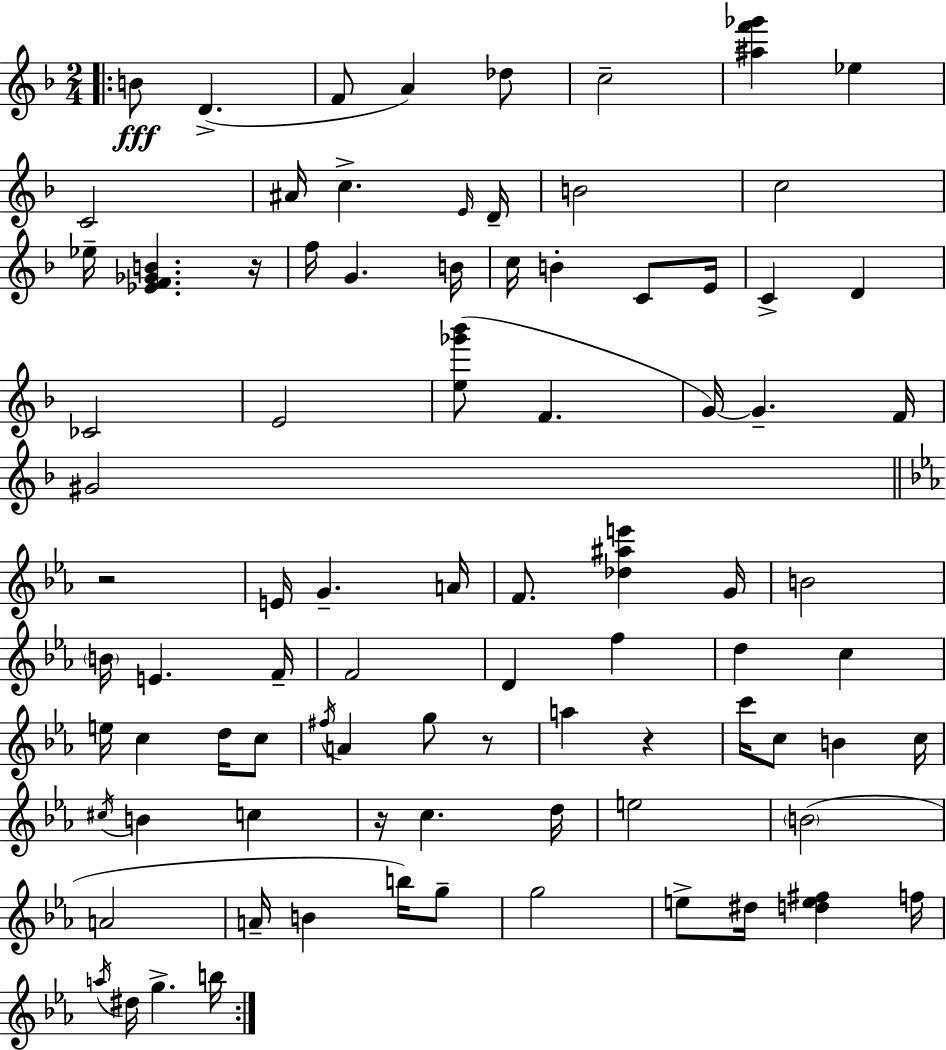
{
  \clef treble
  \numericTimeSignature
  \time 2/4
  \key f \major
  \repeat volta 2 { \bar ".|:" b'8\fff d'4.->( | f'8 a'4) des''8 | c''2-- | <ais'' f''' ges'''>4 ees''4 | \break c'2 | ais'16 c''4.-> \grace { e'16 } d'16-- | b'2 | c''2 | \break ees''16-- <ees' f' ges' b'>4. r16 | f''16 g'4. b'16 | c''16 b'4-. c'8 e'16 | c'4-> d'4 | \break ces'2 | e'2 | <e'' ges''' bes'''>8( f'4. | g'16~) g'4.-- f'16 | \break gis'2 | \bar "||" \break \key ees \major r2 | e'16 g'4.-- a'16 | f'8. <des'' ais'' e'''>4 g'16 | b'2 | \break \parenthesize b'16 e'4. f'16-- | f'2 | d'4 f''4 | d''4 c''4 | \break e''16 c''4 d''16 c''8 | \acciaccatura { fis''16 } a'4 g''8 r8 | a''4 r4 | c'''16 c''8 b'4 c''16 | \break \acciaccatura { cis''16 } b'4 c''4 | r16 c''4. d''16 | e''2 | \parenthesize b'2( | \break a'2 | a'16-- b'4 b''16) g''8-- | g''2 | e''8-> dis''16 <d'' e'' fis''>4 f''16 | \break \acciaccatura { a''16 } dis''16 g''4.-> b''16 | }
}